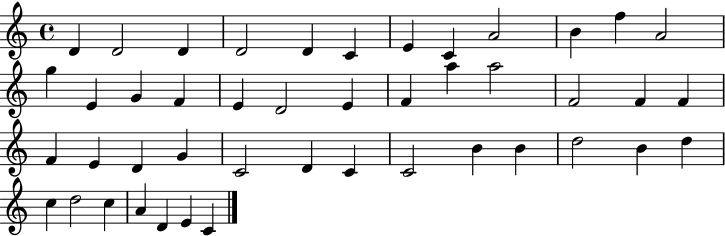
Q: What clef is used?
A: treble